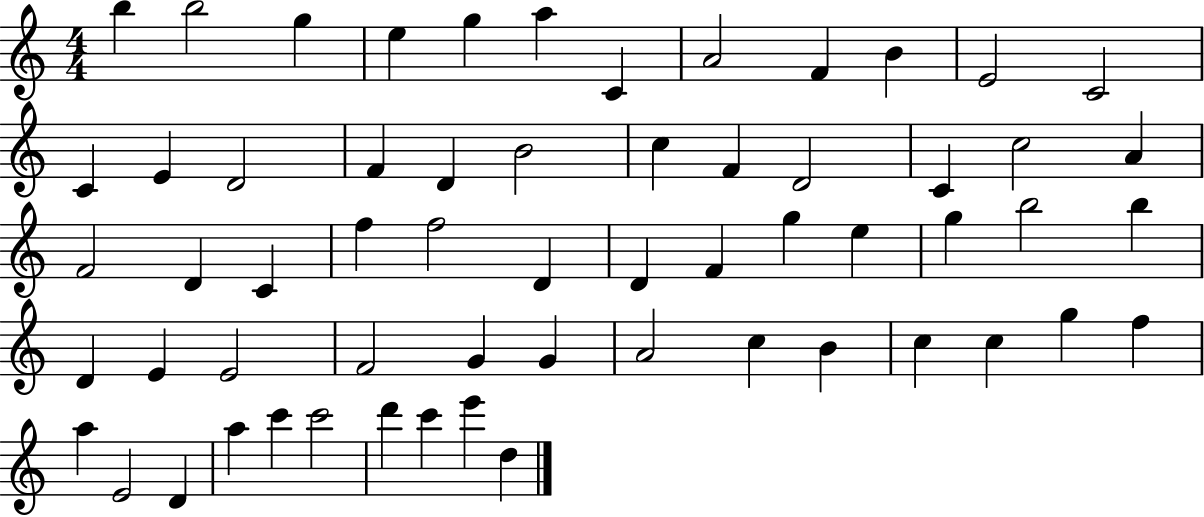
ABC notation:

X:1
T:
M:4/4
L:1/8
K:C
b2 b4 g2 | e2 g2 a2 C2 | A4 F2 B2 | E4 C4 |
C2 E2 D4 | F2 D2 B4 | c2 F2 D4 | C2 c4 A2 |
F4 D2 C2 | f2 f4 D2 | D2 F2 g2 e2 | g2 b4 b2 |
D2 E2 E4 | F4 G2 G2 | A4 c2 B2 | c2 c2 g2 f2 |
a2 E4 D2 | a2 c'2 c'4 | d'2 c'2 e'2 d2 |]